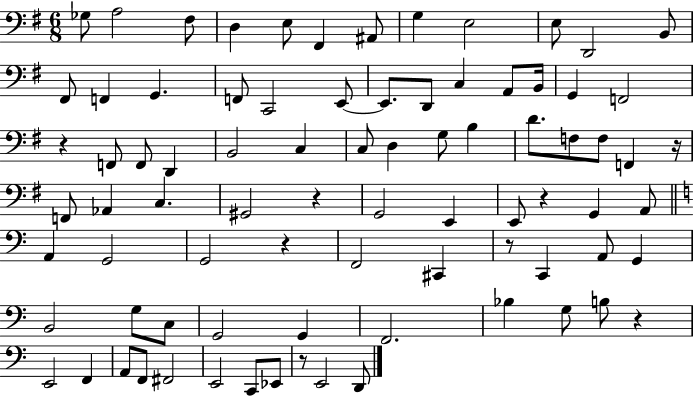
{
  \clef bass
  \numericTimeSignature
  \time 6/8
  \key g \major
  ges8 a2 fis8 | d4 e8 fis,4 ais,8 | g4 e2 | e8 d,2 b,8 | \break fis,8 f,4 g,4. | f,8 c,2 e,8~ | e,8. d,8 c4 a,8 b,16 | g,4 f,2 | \break r4 f,8 f,8 d,4 | b,2 c4 | c8 d4 g8 b4 | d'8. f8 f8 f,4 r16 | \break f,8 aes,4 c4. | gis,2 r4 | g,2 e,4 | e,8 r4 g,4 a,8 | \break \bar "||" \break \key c \major a,4 g,2 | g,2 r4 | f,2 cis,4 | r8 c,4 a,8 g,4 | \break b,2 g8 c8 | g,2 g,4 | f,2. | bes4 g8 b8 r4 | \break e,2 f,4 | a,8 f,8 fis,2 | e,2 c,8 ees,8 | r8 e,2 d,8 | \break \bar "|."
}